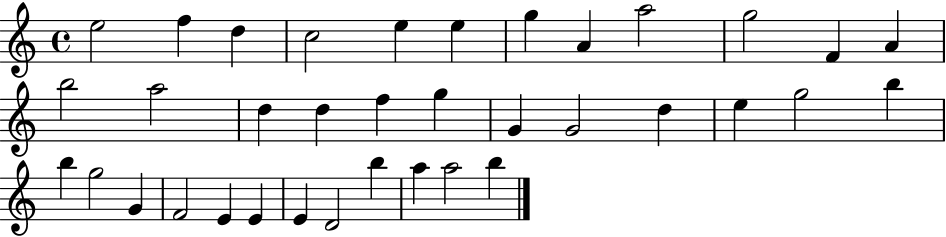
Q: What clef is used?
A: treble